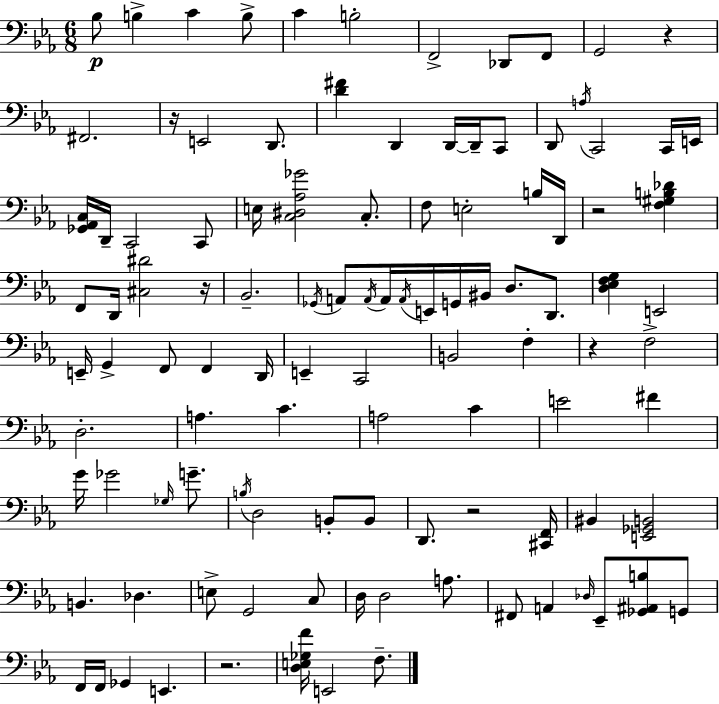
Bb3/e B3/q C4/q B3/e C4/q B3/h F2/h Db2/e F2/e G2/h R/q F#2/h. R/s E2/h D2/e. [D4,F#4]/q D2/q D2/s D2/s C2/e D2/e {A3/s} C2/h C2/s E2/s [Gb2,Ab2,C3]/s D2/s C2/h C2/e E3/s [C3,D#3,Ab3,Gb4]/h C3/e. F3/e E3/h B3/s D2/s R/h [F3,G#3,B3,Db4]/q F2/e D2/s [C#3,D#4]/h R/s Bb2/h. {Gb2/s} A2/e {A2/s} A2/s {A2/s} E2/s G2/s B#2/s D3/e. D2/e. [D3,Eb3,F3,G3]/q E2/h E2/s G2/q F2/e F2/q D2/s E2/q C2/h B2/h F3/q R/q F3/h D3/h. A3/q. C4/q. A3/h C4/q E4/h F#4/q G4/s Gb4/h {Gb3/s} G4/e. {B3/s} D3/h B2/e B2/e D2/e. R/h [C#2,F2]/s B#2/q [E2,Gb2,B2]/h B2/q. Db3/q. E3/e G2/h C3/e D3/s D3/h A3/e. F#2/e A2/q {Db3/s} Eb2/e [Gb2,A#2,B3]/e G2/e F2/s F2/s Gb2/q E2/q. R/h. [D3,E3,Gb3,F4]/s E2/h F3/e.